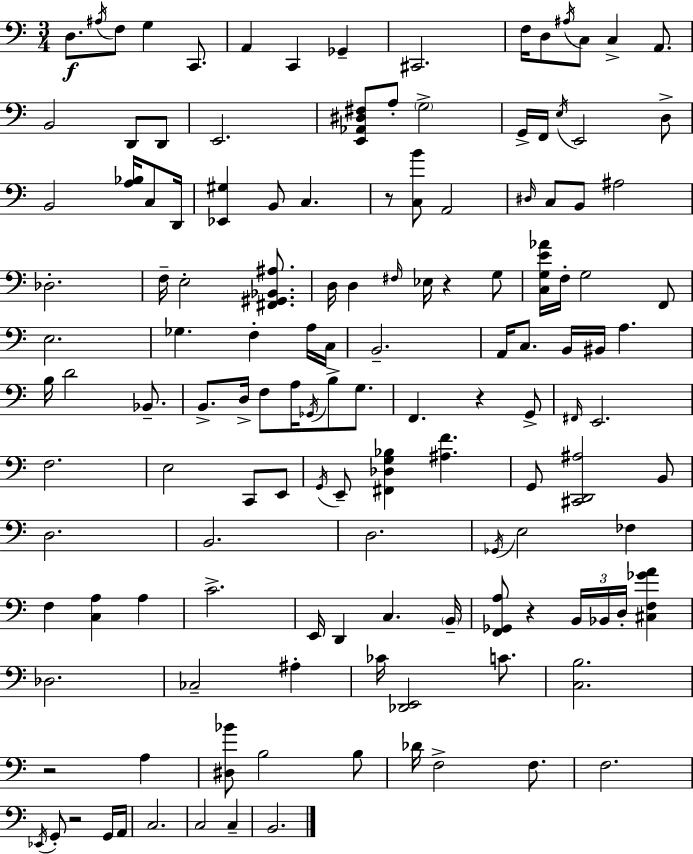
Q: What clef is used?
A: bass